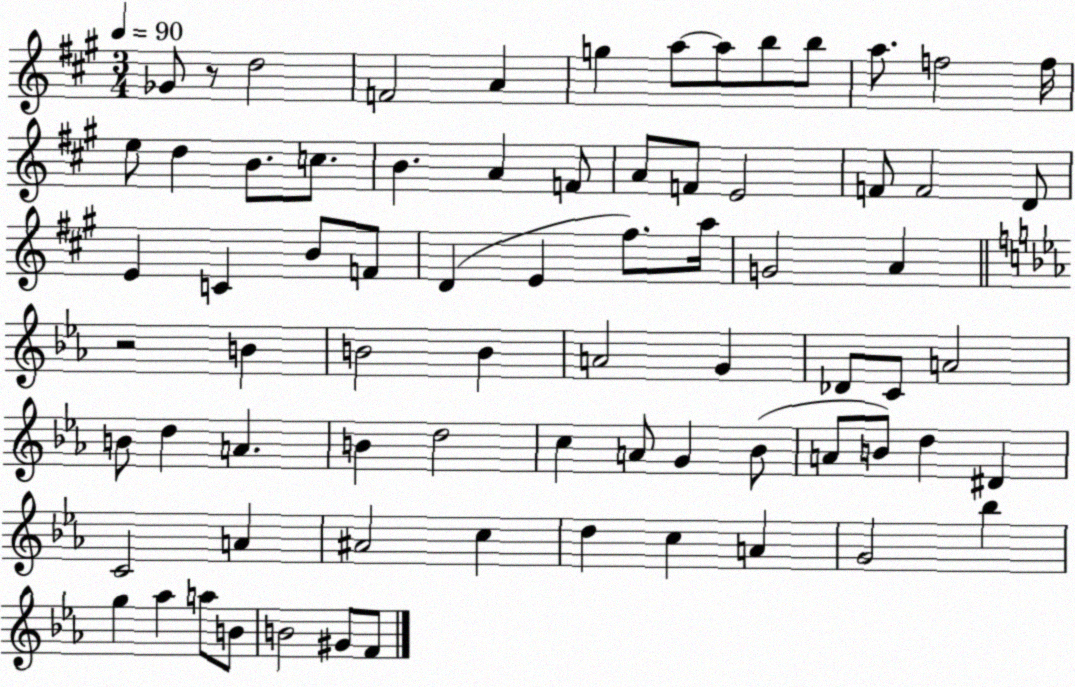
X:1
T:
M:3/4
L:1/8
Q:1/4=90
K:A
_G z d4 | =F4 A2 | =g2 a- a b b | a3/2 =f4 =f/2 |
e d2 B3/2 =c3/2 | B3 A2 =F | A =F E4 | =F =F4 D |
E2 =C2 B =F | (D2 E2 f3/2) a/2 | =G4 A2 ||
K:Cm
z4 =B2 | =B4 =B2 | =A4 G2 | _D C =A4 |
=B d2 =A3 | =B2 d4 | c2 =A G2 (B | =A =B) d2 ^D2 |
C4 =A2 | ^A4 c2 | d2 c2 =A2 | G4 b2 |
g2 a2 =a =B | =B4 ^G F |]